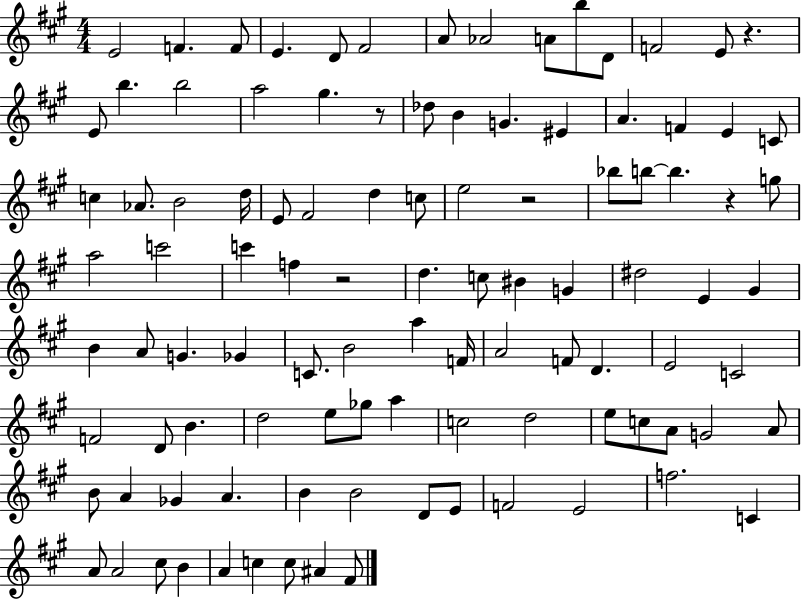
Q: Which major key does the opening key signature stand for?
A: A major